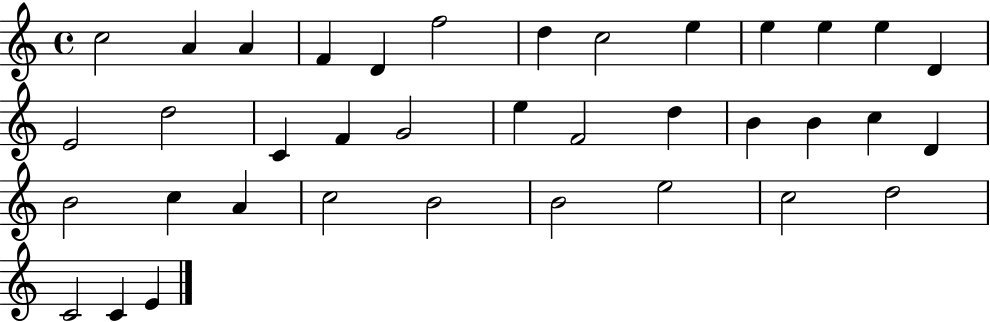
X:1
T:
M:C
L:1/8
K:C
c4 A2 A2 | F2 D2 f4 | d2 c4 e2 | e2 e2 e2 D2 |
E4 d4 | C2 F2 G4 | e2 F4 d2 | B2 B2 c2 D2 |
B4 c2 A2 | c4 B4 | B4 e4 | c4 d4 |
C4 C2 E2 |]